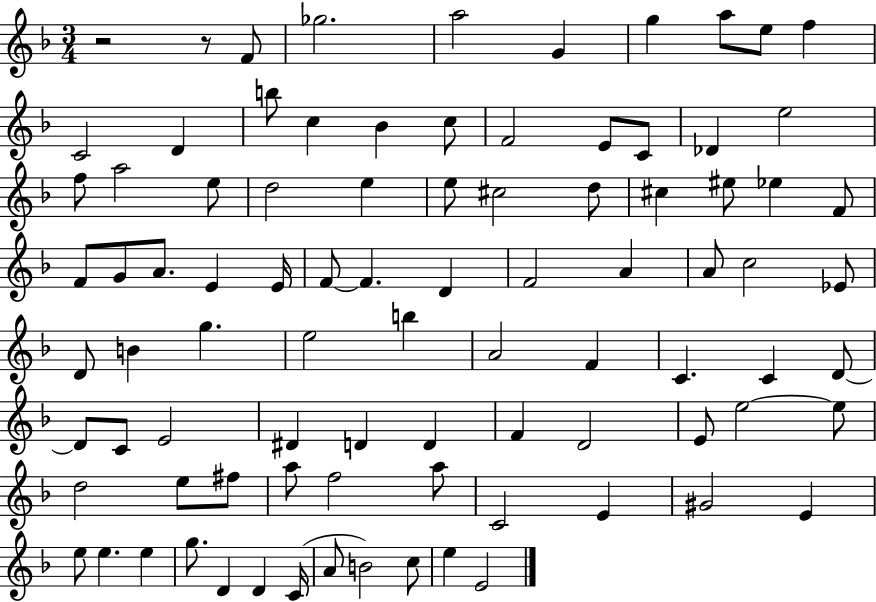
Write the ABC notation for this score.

X:1
T:
M:3/4
L:1/8
K:F
z4 z F | _g6 | a4 G2 | g2 a e f2 |
C4 D2 | =b c2 _B2 c | F4 E C | _D2 e4 |
f a4 e | d4 e2 | e ^c4 d | ^c2 ^e _e2 F |
F G A3/2 E2 E/2 | F- F3 D2 | F4 A2 | A c4 _E |
D =B2 g3 | e4 =b2 | A4 F2 | C3 C2 D- |
D C E4 | ^D2 =D2 =D2 | F2 D4 | E e4- e |
d4 e ^f | a f4 a | C4 E2 | ^G4 E2 |
e e3 e2 | g3/2 D2 D2 (C/2 | A =B4) c | e2 E4 |]